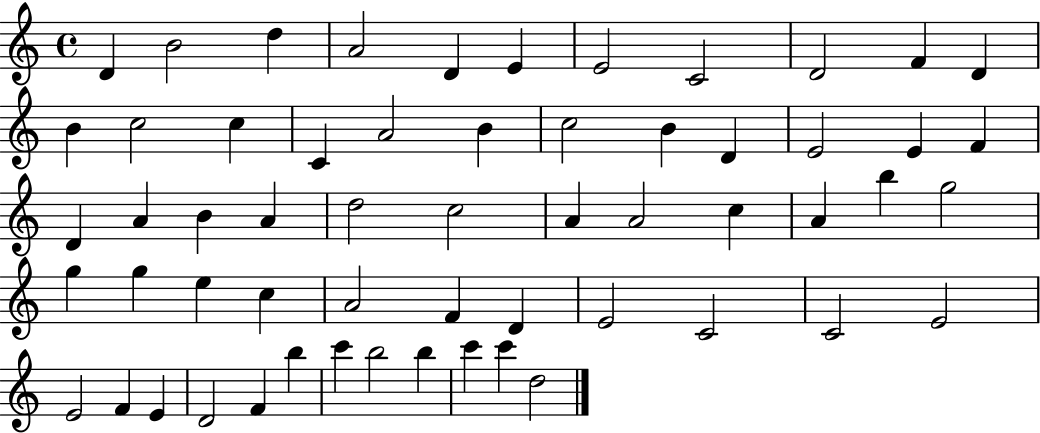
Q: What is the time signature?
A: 4/4